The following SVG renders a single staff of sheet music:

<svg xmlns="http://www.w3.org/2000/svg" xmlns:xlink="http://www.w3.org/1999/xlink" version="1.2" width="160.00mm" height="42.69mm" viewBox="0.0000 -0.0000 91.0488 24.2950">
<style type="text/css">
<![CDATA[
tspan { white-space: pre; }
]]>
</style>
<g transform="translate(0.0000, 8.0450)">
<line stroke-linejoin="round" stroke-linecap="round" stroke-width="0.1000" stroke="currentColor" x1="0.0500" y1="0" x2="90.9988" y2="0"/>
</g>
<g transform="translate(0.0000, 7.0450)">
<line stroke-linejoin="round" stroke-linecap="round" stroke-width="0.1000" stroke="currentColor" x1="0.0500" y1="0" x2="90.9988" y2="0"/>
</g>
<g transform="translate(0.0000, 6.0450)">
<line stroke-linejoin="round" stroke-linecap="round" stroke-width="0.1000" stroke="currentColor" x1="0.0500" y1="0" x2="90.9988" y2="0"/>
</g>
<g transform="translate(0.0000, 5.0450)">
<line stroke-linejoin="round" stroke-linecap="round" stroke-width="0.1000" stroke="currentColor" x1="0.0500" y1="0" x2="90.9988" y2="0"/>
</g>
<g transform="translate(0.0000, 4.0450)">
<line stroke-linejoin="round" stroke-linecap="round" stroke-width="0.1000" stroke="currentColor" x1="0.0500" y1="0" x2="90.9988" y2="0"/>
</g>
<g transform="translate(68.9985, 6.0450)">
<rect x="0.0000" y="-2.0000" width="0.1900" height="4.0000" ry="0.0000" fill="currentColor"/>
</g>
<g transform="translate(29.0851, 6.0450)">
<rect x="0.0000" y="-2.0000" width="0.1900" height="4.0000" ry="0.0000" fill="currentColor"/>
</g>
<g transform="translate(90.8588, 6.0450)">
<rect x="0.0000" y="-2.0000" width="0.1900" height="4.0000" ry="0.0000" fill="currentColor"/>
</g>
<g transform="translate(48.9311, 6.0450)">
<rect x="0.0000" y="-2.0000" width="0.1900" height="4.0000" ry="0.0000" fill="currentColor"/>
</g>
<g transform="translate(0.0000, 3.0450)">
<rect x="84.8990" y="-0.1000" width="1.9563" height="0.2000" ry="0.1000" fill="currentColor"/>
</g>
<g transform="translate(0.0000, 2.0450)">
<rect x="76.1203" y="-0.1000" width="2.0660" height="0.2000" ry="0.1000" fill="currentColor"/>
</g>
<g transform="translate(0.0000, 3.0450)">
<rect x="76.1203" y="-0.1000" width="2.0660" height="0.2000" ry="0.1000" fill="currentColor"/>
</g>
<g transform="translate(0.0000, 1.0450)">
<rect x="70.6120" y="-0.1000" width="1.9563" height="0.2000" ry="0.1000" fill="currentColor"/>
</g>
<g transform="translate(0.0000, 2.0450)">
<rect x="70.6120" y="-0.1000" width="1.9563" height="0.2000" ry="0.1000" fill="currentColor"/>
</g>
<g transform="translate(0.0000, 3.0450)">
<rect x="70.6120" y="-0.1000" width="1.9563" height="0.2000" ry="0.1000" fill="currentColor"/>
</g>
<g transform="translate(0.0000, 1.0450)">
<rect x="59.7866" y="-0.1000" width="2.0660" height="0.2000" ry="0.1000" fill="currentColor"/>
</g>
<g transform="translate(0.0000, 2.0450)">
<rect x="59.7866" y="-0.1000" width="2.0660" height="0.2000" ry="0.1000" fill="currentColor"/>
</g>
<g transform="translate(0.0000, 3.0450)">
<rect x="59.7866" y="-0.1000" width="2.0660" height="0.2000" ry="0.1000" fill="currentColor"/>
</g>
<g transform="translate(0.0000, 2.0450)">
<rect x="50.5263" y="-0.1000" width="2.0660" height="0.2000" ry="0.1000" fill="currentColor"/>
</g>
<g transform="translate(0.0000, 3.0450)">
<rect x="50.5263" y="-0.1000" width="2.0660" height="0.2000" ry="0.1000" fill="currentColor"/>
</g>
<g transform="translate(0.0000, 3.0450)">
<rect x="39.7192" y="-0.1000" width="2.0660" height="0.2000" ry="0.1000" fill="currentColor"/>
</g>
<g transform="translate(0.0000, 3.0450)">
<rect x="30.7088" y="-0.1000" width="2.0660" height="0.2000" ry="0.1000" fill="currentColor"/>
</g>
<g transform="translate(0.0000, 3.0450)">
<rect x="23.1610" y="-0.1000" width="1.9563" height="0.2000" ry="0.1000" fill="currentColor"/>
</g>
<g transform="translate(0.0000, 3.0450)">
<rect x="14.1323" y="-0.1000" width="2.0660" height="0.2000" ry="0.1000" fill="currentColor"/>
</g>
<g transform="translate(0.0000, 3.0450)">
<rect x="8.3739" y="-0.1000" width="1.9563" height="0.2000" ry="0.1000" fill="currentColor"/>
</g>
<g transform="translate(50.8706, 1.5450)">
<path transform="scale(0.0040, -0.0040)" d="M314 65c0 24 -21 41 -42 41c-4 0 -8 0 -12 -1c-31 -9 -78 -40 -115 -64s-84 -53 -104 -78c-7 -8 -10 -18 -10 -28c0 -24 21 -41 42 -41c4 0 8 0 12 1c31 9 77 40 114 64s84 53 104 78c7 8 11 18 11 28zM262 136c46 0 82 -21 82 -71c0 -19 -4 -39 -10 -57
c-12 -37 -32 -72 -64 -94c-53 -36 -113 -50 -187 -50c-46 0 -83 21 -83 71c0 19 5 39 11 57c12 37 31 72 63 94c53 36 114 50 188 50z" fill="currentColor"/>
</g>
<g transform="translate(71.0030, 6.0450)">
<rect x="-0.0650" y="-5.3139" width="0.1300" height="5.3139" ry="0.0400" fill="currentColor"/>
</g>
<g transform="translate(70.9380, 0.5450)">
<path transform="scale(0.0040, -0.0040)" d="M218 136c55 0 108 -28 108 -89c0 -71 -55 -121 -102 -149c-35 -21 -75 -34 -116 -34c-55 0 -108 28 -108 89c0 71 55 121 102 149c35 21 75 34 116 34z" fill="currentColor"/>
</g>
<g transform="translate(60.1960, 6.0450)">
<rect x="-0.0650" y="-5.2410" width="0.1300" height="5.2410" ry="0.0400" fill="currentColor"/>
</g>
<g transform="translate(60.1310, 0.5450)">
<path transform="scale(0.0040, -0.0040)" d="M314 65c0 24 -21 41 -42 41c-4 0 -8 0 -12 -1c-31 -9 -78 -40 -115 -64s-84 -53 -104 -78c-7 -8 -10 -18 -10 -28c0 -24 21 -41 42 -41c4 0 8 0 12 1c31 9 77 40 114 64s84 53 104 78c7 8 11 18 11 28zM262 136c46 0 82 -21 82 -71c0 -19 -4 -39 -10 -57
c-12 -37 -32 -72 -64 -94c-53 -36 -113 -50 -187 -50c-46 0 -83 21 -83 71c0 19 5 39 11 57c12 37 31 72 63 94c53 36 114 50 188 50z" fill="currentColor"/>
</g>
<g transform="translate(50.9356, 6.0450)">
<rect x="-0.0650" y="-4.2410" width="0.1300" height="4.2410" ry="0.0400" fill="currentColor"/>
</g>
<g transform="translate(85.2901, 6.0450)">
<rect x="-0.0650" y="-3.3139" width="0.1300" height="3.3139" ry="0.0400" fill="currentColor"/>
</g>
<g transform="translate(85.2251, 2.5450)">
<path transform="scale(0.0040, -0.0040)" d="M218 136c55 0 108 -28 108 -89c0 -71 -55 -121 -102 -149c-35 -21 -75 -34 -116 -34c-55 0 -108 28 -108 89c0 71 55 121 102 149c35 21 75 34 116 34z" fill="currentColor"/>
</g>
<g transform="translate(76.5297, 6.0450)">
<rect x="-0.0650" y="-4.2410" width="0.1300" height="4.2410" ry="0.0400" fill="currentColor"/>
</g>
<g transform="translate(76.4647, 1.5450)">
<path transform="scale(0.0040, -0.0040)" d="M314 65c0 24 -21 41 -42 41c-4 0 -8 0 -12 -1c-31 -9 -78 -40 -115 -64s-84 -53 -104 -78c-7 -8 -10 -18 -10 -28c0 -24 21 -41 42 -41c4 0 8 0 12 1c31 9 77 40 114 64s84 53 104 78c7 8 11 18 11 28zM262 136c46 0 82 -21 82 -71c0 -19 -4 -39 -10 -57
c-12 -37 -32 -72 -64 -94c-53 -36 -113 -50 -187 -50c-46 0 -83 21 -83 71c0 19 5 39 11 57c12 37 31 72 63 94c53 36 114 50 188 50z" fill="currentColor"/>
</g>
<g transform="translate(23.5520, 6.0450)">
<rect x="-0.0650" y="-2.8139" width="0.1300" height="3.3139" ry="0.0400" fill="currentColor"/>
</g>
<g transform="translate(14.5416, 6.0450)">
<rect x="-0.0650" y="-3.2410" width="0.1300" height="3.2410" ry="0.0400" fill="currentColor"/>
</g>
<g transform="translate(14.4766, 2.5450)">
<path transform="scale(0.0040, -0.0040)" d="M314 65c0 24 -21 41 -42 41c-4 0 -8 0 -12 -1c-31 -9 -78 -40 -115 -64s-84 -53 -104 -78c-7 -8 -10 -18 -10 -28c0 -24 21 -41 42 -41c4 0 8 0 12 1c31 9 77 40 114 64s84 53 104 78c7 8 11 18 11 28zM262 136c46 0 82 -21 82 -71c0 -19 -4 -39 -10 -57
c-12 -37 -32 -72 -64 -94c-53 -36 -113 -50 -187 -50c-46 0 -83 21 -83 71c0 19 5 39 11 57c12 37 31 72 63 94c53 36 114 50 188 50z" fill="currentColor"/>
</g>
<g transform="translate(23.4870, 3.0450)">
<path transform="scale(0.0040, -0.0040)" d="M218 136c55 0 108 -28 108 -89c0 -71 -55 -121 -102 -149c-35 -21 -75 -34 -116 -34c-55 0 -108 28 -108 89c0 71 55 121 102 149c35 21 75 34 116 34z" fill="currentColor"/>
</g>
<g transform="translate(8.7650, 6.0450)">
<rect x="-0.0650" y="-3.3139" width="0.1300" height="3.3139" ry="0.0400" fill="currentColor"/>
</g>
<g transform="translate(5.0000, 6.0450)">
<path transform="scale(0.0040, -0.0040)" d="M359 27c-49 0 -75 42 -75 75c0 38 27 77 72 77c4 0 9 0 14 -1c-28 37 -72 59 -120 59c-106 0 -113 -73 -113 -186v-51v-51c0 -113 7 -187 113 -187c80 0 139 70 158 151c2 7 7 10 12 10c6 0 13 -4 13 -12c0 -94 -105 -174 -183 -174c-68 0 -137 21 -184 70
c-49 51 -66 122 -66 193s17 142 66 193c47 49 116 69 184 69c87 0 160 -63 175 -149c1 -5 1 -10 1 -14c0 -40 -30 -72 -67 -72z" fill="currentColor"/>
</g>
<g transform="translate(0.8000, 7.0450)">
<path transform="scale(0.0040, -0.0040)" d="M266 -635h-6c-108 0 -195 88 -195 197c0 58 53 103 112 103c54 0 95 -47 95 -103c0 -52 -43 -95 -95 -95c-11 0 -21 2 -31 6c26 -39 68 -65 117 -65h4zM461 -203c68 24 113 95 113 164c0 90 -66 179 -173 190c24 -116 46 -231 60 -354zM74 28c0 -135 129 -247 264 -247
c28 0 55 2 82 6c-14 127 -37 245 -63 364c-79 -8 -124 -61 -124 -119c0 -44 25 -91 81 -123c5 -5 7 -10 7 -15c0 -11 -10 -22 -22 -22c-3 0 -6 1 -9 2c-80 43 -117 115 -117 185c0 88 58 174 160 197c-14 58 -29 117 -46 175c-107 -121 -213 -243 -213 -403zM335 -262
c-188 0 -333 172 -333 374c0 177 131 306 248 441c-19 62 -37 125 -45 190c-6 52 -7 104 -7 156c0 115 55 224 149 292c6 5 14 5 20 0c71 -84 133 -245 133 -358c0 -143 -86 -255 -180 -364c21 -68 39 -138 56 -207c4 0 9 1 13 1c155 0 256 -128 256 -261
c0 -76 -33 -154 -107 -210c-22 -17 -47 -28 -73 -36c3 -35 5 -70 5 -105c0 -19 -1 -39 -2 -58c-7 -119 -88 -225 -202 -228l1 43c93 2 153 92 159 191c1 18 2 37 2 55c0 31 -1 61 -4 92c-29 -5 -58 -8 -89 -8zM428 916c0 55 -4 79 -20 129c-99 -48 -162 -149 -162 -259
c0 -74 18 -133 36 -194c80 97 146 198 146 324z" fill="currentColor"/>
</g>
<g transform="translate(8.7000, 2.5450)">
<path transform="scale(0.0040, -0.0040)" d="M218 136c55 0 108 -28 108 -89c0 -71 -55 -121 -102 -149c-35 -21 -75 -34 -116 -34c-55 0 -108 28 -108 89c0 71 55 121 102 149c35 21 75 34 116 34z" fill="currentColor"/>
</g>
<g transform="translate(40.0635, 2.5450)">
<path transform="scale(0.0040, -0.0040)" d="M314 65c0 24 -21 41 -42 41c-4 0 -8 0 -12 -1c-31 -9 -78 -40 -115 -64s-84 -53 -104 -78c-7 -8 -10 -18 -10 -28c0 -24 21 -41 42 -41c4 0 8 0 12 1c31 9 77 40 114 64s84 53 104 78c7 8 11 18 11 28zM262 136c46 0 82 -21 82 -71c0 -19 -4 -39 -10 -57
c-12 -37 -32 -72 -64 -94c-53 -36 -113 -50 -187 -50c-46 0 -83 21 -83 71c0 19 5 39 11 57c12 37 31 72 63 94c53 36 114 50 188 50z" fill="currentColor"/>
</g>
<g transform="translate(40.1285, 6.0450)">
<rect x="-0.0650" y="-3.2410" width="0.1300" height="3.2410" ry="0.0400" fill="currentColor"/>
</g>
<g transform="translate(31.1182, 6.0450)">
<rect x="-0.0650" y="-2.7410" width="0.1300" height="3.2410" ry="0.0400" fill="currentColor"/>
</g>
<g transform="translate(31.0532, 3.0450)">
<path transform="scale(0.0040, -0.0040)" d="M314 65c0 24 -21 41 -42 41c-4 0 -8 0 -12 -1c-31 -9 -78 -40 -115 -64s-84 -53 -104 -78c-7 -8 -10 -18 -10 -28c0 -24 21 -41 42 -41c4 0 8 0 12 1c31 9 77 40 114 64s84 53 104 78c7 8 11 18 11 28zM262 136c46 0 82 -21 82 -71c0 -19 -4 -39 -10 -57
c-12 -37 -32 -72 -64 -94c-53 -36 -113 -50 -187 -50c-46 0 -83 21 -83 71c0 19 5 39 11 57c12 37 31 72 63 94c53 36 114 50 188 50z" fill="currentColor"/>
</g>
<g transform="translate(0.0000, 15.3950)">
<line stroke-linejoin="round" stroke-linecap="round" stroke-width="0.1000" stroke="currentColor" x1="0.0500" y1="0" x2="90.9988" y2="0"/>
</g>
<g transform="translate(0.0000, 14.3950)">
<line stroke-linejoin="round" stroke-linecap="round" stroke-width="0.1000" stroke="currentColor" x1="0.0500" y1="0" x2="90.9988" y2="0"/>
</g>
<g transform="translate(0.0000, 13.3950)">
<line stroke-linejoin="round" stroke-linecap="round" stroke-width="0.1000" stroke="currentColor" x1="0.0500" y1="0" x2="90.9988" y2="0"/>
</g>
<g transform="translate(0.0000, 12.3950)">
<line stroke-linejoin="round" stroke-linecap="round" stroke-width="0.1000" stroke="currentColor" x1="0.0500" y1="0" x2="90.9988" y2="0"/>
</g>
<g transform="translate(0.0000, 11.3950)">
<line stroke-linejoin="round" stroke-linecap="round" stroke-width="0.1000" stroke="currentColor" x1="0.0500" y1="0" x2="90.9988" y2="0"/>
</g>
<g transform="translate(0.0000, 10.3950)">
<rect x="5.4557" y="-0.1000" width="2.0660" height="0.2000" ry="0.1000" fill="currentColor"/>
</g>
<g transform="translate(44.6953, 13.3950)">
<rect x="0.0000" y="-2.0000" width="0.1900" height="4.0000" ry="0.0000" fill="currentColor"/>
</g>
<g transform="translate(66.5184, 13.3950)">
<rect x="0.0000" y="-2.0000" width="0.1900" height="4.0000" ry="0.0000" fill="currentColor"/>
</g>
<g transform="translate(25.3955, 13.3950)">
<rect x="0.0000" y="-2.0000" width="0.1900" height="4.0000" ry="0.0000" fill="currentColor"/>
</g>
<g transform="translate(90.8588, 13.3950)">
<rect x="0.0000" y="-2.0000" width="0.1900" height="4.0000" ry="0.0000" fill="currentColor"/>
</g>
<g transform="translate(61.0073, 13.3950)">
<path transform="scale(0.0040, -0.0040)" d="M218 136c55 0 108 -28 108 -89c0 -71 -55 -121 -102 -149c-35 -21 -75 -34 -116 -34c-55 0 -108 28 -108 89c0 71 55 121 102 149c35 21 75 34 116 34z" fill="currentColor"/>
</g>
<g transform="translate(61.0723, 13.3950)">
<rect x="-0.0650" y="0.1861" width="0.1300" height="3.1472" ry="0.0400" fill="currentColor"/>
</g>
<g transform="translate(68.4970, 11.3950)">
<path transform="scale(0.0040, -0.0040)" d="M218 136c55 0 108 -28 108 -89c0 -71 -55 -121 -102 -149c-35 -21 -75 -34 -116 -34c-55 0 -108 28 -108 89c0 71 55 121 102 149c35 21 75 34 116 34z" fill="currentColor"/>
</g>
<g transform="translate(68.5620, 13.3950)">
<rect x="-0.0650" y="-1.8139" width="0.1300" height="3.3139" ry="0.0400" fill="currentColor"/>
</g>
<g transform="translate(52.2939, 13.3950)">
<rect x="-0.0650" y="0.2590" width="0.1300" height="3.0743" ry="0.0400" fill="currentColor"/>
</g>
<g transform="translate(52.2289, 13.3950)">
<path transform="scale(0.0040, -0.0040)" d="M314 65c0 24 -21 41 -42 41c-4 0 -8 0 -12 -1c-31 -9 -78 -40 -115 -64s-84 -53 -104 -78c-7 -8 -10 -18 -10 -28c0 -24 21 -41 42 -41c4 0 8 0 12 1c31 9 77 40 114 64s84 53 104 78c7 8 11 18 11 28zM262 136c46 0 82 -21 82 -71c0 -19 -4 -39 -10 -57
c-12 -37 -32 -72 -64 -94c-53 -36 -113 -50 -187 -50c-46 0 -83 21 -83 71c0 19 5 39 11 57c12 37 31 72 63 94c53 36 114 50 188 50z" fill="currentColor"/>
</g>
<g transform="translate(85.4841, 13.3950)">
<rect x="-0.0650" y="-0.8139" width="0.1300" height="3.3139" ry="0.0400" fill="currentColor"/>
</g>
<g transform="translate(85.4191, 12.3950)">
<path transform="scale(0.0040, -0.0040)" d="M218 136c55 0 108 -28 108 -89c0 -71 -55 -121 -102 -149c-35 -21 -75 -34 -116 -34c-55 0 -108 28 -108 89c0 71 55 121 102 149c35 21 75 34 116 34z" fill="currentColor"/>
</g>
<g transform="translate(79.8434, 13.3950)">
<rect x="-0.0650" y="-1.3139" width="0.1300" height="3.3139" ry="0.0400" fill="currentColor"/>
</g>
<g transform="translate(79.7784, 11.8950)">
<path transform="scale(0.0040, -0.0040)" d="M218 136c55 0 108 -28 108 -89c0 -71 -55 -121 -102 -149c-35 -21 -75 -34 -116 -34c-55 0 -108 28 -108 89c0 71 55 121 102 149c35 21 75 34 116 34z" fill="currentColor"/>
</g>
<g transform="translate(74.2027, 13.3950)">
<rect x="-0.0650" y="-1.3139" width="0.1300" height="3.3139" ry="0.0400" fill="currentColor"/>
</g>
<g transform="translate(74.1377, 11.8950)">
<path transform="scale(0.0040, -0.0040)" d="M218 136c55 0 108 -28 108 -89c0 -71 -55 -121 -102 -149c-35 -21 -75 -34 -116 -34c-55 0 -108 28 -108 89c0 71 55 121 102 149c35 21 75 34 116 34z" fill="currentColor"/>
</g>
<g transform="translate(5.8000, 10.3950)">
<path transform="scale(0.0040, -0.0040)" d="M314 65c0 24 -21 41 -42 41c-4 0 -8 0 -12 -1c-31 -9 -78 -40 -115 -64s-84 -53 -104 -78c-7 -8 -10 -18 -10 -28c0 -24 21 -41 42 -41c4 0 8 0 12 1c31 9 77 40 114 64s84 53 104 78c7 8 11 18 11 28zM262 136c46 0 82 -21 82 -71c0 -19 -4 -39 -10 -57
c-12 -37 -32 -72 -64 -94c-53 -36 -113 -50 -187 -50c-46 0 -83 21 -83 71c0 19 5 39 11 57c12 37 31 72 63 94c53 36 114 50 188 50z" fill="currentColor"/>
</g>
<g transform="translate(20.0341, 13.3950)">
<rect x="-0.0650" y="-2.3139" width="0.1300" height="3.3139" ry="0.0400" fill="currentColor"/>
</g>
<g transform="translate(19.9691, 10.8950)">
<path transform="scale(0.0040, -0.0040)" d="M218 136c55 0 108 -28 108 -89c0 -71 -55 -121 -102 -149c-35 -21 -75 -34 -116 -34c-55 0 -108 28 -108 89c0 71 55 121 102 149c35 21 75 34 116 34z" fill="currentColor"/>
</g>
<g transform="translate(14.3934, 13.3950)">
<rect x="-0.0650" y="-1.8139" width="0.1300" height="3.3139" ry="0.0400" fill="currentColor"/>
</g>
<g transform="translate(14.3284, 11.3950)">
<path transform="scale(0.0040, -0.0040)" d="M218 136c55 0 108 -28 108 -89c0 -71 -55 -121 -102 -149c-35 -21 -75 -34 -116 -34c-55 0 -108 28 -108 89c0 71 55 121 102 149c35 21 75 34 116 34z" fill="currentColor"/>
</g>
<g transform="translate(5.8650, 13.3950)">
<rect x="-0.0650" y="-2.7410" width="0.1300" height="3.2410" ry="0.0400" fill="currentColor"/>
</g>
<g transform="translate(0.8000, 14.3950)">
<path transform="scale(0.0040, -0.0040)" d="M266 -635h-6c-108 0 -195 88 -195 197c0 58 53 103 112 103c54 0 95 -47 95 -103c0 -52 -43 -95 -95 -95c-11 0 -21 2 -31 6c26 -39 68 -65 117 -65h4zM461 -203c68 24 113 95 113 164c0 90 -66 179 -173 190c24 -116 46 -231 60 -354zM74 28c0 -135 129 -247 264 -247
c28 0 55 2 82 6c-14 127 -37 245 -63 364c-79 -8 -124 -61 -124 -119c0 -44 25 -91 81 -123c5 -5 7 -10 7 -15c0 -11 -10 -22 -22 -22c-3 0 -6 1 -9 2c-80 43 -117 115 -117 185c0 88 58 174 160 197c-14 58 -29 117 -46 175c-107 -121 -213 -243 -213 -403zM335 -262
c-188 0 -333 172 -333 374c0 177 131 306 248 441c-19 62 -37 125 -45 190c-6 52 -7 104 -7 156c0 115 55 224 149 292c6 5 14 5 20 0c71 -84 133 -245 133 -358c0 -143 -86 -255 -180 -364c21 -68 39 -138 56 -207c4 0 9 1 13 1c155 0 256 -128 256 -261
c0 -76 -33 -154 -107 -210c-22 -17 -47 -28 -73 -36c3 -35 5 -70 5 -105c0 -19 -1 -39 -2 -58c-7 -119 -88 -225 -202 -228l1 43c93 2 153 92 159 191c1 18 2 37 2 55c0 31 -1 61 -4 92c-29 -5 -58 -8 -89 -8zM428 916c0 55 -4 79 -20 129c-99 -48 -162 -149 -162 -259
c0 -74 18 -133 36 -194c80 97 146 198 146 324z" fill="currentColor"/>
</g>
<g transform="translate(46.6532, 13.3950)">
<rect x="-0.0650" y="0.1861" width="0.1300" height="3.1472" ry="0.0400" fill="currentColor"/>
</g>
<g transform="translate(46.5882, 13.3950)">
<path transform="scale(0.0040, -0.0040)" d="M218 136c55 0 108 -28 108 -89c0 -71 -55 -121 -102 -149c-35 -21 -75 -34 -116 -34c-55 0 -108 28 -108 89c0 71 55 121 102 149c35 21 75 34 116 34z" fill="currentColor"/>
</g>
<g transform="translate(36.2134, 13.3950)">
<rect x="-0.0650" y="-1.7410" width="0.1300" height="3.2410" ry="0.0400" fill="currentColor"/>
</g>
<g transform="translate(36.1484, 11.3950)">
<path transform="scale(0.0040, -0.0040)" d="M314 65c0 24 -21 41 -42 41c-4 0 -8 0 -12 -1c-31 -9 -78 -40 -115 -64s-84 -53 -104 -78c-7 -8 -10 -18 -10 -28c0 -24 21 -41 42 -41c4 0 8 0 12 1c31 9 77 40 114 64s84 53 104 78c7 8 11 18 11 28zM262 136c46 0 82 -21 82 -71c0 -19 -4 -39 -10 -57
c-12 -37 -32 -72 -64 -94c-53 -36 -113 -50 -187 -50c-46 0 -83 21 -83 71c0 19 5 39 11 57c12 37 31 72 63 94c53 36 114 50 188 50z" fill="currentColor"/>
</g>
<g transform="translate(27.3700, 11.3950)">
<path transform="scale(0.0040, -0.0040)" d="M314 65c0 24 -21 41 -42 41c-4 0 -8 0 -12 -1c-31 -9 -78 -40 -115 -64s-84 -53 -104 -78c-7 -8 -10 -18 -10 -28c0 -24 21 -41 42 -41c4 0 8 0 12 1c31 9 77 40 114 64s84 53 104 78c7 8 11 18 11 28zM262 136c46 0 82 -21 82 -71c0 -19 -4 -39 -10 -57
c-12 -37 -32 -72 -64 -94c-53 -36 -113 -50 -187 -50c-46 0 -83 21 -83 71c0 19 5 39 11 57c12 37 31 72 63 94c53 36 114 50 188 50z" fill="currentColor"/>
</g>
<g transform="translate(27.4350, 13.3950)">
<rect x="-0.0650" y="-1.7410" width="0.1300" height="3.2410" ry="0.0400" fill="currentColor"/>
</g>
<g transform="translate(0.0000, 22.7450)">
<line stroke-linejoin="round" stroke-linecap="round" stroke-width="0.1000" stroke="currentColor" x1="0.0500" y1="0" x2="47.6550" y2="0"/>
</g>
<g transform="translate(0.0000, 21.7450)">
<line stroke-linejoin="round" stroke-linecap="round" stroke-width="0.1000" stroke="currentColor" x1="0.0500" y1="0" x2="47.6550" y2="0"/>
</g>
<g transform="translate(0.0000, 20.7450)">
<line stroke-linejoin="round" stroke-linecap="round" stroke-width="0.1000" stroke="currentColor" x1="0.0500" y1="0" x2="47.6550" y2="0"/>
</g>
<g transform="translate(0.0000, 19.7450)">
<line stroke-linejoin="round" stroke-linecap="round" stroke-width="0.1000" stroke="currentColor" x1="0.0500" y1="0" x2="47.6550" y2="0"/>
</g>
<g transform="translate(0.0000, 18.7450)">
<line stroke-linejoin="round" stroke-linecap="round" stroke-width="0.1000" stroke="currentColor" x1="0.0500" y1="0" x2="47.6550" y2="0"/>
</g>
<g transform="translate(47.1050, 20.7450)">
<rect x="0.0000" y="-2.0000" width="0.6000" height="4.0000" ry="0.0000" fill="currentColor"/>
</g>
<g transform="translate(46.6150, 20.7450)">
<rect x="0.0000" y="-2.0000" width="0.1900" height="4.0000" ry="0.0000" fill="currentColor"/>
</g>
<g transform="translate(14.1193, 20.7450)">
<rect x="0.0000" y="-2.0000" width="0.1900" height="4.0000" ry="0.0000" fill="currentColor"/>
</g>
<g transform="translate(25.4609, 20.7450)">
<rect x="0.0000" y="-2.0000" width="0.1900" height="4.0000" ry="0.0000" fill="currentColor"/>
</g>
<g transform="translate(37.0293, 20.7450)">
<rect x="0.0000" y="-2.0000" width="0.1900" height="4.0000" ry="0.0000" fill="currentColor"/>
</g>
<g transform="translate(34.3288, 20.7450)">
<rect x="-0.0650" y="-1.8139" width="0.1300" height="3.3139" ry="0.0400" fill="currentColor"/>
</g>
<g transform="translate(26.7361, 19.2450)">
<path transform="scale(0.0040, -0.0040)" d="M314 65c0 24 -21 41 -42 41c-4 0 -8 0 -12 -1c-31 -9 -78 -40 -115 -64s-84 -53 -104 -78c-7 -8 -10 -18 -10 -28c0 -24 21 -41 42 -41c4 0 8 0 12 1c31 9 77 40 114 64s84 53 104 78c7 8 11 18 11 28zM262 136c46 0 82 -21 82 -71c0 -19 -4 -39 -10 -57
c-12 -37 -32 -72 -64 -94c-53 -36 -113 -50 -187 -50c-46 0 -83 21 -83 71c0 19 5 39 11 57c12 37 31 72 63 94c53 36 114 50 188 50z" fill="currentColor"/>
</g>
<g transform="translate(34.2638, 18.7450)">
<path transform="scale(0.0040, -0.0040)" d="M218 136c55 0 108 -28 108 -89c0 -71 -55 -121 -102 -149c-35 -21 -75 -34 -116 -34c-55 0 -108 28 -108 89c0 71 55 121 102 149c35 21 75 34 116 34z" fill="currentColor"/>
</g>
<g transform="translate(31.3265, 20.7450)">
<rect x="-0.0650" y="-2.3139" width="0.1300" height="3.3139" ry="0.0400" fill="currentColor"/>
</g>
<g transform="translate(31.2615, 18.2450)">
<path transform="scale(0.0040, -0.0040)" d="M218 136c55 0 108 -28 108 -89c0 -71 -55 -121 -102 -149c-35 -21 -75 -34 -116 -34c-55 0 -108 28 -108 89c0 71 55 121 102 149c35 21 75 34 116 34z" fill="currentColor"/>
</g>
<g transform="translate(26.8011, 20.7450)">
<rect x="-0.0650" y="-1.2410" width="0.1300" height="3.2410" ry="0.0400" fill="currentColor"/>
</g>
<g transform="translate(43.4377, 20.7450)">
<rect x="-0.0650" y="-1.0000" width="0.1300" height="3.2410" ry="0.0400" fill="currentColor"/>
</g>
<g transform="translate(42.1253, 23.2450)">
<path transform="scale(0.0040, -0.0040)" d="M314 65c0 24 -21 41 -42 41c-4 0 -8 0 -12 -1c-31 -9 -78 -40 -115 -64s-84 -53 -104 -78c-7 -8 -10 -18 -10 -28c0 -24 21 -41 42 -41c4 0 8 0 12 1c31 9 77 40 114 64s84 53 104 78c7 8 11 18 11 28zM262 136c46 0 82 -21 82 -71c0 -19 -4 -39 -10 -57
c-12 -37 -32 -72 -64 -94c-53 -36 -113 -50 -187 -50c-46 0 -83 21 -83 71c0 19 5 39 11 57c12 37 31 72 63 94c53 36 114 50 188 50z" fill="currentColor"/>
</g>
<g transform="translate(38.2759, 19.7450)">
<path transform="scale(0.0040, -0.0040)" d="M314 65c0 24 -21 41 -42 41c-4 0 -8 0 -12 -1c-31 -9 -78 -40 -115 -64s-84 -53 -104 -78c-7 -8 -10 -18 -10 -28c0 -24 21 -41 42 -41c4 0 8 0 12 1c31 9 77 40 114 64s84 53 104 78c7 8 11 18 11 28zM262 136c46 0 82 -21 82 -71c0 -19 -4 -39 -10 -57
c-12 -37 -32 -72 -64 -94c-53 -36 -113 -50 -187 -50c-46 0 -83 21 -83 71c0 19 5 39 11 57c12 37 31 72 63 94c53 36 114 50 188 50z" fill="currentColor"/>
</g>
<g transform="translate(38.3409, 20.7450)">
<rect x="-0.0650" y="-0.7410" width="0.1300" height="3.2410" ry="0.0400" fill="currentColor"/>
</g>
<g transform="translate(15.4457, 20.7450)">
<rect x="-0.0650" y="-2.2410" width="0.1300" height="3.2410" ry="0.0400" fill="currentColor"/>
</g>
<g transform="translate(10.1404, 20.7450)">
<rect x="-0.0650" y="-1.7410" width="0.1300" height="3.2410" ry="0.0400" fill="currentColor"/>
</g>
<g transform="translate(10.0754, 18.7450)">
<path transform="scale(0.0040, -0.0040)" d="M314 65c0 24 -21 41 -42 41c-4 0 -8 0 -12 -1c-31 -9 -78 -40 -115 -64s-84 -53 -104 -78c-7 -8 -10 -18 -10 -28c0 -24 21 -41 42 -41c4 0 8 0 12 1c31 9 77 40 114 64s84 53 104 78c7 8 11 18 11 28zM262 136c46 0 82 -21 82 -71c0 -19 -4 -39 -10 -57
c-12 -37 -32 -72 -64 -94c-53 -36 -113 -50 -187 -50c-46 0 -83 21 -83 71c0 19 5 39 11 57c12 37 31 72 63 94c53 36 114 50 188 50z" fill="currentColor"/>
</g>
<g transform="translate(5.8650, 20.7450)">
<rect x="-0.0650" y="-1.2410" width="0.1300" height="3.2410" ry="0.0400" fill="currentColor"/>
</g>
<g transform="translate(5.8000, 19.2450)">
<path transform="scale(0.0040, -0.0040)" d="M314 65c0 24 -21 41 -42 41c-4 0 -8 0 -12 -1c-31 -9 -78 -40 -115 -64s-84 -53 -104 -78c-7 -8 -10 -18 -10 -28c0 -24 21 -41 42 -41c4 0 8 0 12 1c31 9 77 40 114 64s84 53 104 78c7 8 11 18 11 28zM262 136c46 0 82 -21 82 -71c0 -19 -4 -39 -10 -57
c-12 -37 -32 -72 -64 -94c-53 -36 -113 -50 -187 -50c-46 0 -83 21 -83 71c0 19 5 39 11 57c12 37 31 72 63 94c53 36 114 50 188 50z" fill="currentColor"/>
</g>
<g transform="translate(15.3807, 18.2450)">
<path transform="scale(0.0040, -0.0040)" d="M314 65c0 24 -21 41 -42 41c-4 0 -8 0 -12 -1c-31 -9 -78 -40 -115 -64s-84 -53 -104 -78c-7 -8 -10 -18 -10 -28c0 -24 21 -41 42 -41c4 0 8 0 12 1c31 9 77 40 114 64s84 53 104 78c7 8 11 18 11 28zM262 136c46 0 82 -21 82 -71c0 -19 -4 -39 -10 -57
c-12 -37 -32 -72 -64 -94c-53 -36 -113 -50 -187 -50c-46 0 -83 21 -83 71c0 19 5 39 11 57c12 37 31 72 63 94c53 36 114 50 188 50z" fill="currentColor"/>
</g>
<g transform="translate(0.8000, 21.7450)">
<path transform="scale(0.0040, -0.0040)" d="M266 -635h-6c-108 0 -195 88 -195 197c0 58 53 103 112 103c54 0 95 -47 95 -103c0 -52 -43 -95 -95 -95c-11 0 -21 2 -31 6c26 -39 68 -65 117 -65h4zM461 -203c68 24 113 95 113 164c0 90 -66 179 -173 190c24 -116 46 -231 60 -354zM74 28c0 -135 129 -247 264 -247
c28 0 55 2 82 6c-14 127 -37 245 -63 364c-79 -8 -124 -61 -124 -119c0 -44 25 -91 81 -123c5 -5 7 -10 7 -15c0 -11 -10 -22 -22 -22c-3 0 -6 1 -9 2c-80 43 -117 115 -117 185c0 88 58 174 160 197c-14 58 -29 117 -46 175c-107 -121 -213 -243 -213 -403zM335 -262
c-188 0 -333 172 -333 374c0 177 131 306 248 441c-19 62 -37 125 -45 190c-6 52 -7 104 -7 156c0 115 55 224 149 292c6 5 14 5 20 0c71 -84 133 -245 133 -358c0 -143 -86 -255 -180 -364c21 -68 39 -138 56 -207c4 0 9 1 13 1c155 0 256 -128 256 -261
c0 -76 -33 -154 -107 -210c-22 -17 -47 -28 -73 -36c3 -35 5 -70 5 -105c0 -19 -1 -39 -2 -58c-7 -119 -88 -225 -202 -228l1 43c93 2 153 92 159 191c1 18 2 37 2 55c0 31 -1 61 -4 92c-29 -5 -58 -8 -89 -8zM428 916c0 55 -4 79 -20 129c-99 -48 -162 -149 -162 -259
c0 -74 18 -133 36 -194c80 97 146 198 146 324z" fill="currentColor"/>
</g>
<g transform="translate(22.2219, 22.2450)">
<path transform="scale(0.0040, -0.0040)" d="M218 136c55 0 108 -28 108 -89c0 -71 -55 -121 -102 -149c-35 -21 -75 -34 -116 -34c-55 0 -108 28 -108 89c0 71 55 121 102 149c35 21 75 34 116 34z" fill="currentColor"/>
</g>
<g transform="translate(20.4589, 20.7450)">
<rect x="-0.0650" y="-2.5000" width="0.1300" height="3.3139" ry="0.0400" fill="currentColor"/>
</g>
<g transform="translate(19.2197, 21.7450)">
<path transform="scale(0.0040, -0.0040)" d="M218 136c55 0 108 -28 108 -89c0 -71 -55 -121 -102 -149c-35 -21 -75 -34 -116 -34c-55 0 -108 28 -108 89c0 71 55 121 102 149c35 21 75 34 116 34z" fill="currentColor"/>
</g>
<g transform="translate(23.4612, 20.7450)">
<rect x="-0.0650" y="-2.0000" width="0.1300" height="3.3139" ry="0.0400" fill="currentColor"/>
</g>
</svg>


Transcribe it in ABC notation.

X:1
T:
M:C
L:1/8
K:C
b2 b4 a2 | a4 b4 | d'4 f'4 | f'2 d'4 b2 |
a4 f2 g2 | f4 f4 | B2 B4 B2 | f2 e2 e2 d2 |
e4 f4 | g4 G2 F2 | e4 g2 f2 | d4 D4 |]